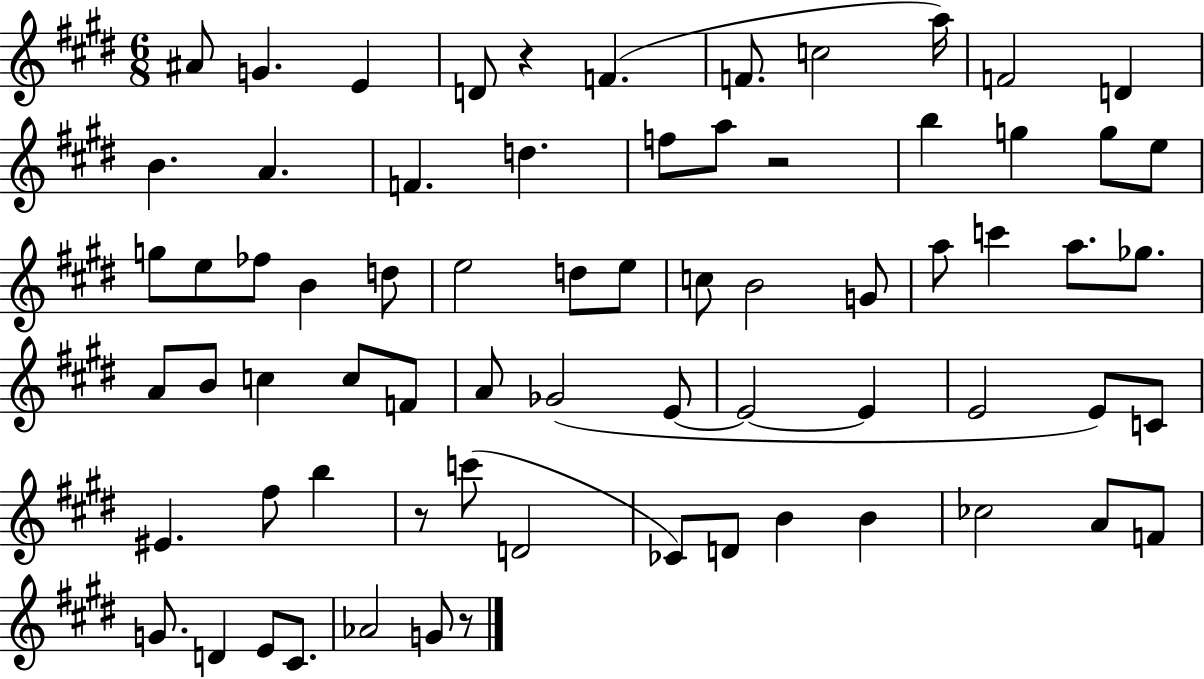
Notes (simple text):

A#4/e G4/q. E4/q D4/e R/q F4/q. F4/e. C5/h A5/s F4/h D4/q B4/q. A4/q. F4/q. D5/q. F5/e A5/e R/h B5/q G5/q G5/e E5/e G5/e E5/e Fb5/e B4/q D5/e E5/h D5/e E5/e C5/e B4/h G4/e A5/e C6/q A5/e. Gb5/e. A4/e B4/e C5/q C5/e F4/e A4/e Gb4/h E4/e E4/h E4/q E4/h E4/e C4/e E#4/q. F#5/e B5/q R/e C6/e D4/h Cb4/e D4/e B4/q B4/q Cb5/h A4/e F4/e G4/e. D4/q E4/e C#4/e. Ab4/h G4/e R/e